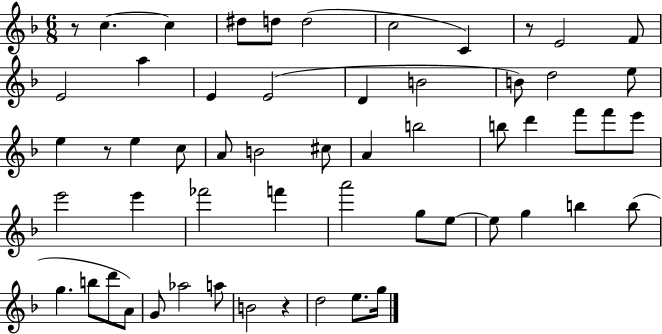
{
  \clef treble
  \numericTimeSignature
  \time 6/8
  \key f \major
  r8 c''4.~ c''4 | dis''8 d''8 d''2( | c''2 c'4) | r8 e'2 f'8 | \break e'2 a''4 | e'4 e'2( | d'4 b'2 | b'8) d''2 e''8 | \break e''4 r8 e''4 c''8 | a'8 b'2 cis''8 | a'4 b''2 | b''8 d'''4 f'''8 f'''8 e'''8 | \break e'''2 e'''4 | fes'''2 f'''4 | a'''2 g''8 e''8~ | e''8 g''4 b''4 b''8( | \break g''4. b''8 d'''8 a'8) | g'8 aes''2 a''8 | b'2 r4 | d''2 e''8. g''16 | \break \bar "|."
}